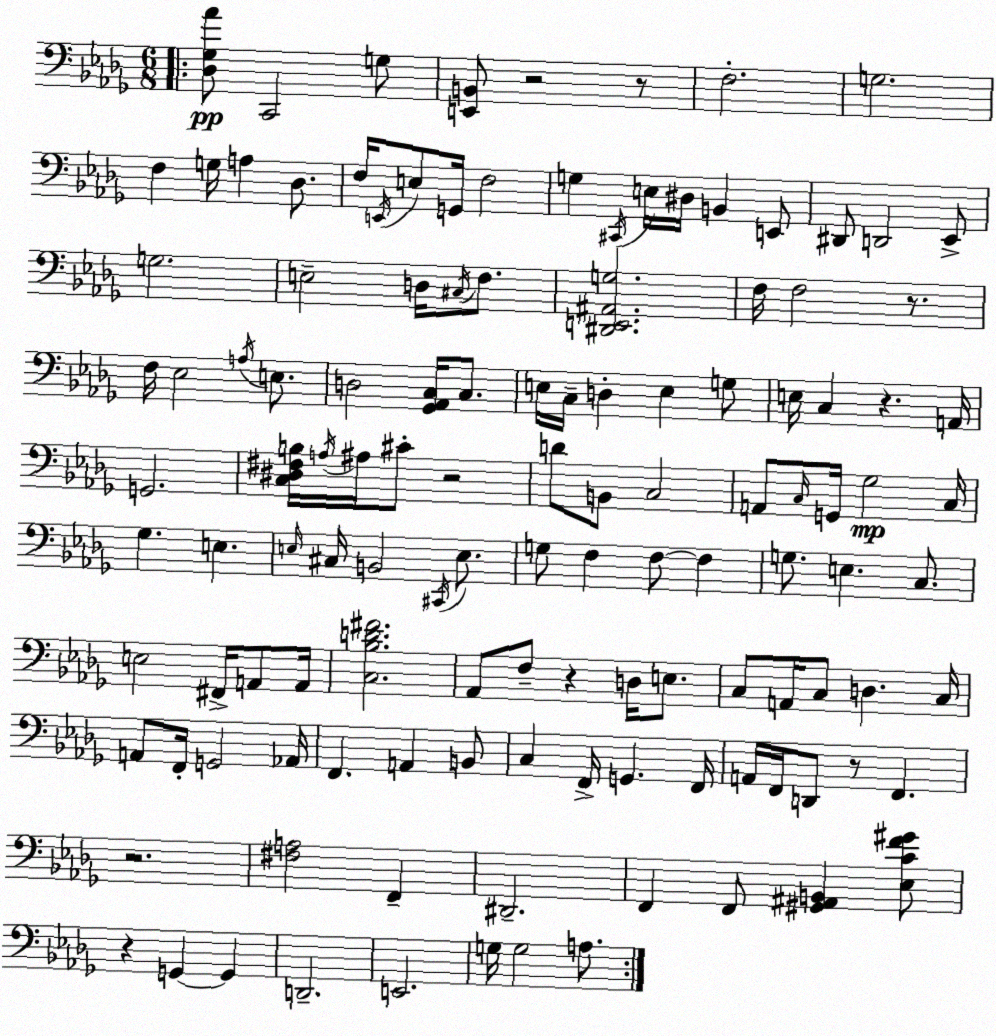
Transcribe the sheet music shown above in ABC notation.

X:1
T:
M:6/8
L:1/8
K:Bbm clef=bass
|: !pp![D,G,A] C,,4 =G, | [=E,,=B,,] z4 z | .F,6 | =G,6 |
F,2 =G,/2 =A,2 D,3/2 | F,/2 {/=E,,/2} =E, =G,,/2 F,4 | =G,2 {/^C,,/2} =E,/2 ^D,/2 =B,,2 =E,, | ^D,, =D,,4 !accent!E,, |
=G,6 | !tenuto!=E,4 =D,/2 {/^C,/2} F,3/2 | [^D,,=E,,^A,,=G,]6 | F,/2 F,4 z3/2 |
F,/2 E,4 {/=A,/2} =E,3/2 | =D,4 [G,,A,,C,]/2 C,3/2 | =E,/2 !tenuto!C,/2 .=D,2 =E,2 =G, | =E,/2 C,2 z3 =A,,/2 |
=G,,6 | [C,^D,^F,=B,]/2 {/=A,/2} ^A,/2 .^C z4 | =D =B,, C,4 | =A,, {C,/2} =G,,/2 !mp!_G,4 C,/2 |
G,3 =E,3 | {=E,/2} ^C,/2 =B,,4 {/^C,,/2} =E,3/2 | =G, F,2 F,- F,2 | =G,3/2 =E,3 C,3/2 |
=E,4 !accent!^F,,/2 =A,, =A,,/2 | [C,B,=D^F]6 | A,, !tenuto!F, z2 =D,/2 =E,3/2 | C, =A,,/2 C, =D,3 C,/2 |
=A,, .F,,/2 =G,,4 _A,,/2 | F,,3 =A,,2 =B,, | C,2 !accent!F,,/2 =G,,3 F,,/2 | =A,,/2 F,,/2 =D,, z F,,3 |
z6 | [^F,=A,]4 !tenuto!=F,,2 | !tenuto!^D,,6 | F,,2 F,, [^G,,^A,,=B,,]2 [E,CF^G] |
z2 =G,,2- =G,,2 | !tenuto!=D,,6 | =E,,6 | =G,/2 =G,4 =A,3/2 :|